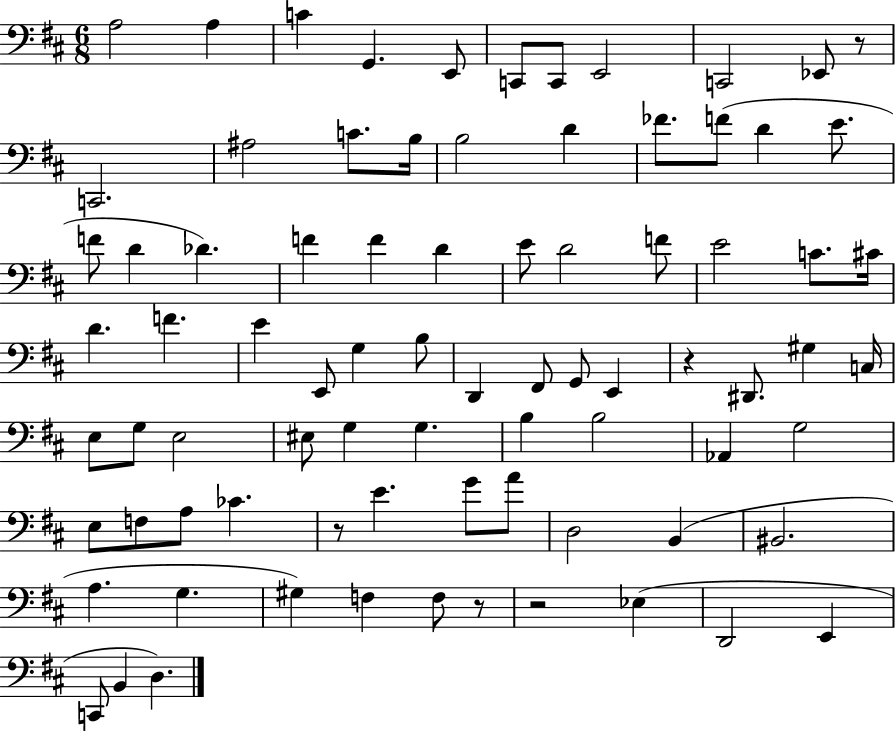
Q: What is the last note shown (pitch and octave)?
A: D3